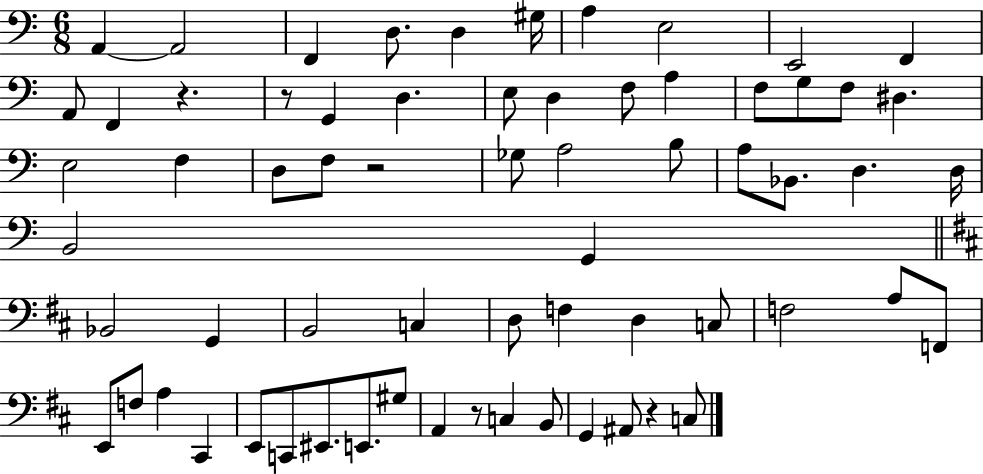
{
  \clef bass
  \numericTimeSignature
  \time 6/8
  \key c \major
  a,4~ a,2 | f,4 d8. d4 gis16 | a4 e2 | e,2 f,4 | \break a,8 f,4 r4. | r8 g,4 d4. | e8 d4 f8 a4 | f8 g8 f8 dis4. | \break e2 f4 | d8 f8 r2 | ges8 a2 b8 | a8 bes,8. d4. d16 | \break b,2 g,4 | \bar "||" \break \key b \minor bes,2 g,4 | b,2 c4 | d8 f4 d4 c8 | f2 a8 f,8 | \break e,8 f8 a4 cis,4 | e,8 c,8 eis,8. e,8. gis8 | a,4 r8 c4 b,8 | g,4 ais,8 r4 c8 | \break \bar "|."
}